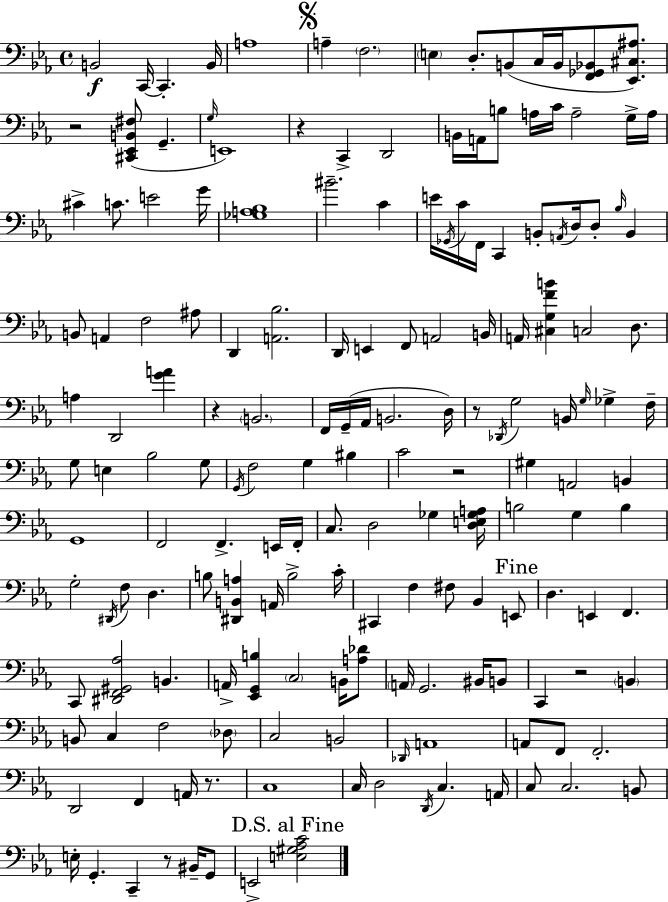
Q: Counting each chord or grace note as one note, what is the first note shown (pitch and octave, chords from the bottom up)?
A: B2